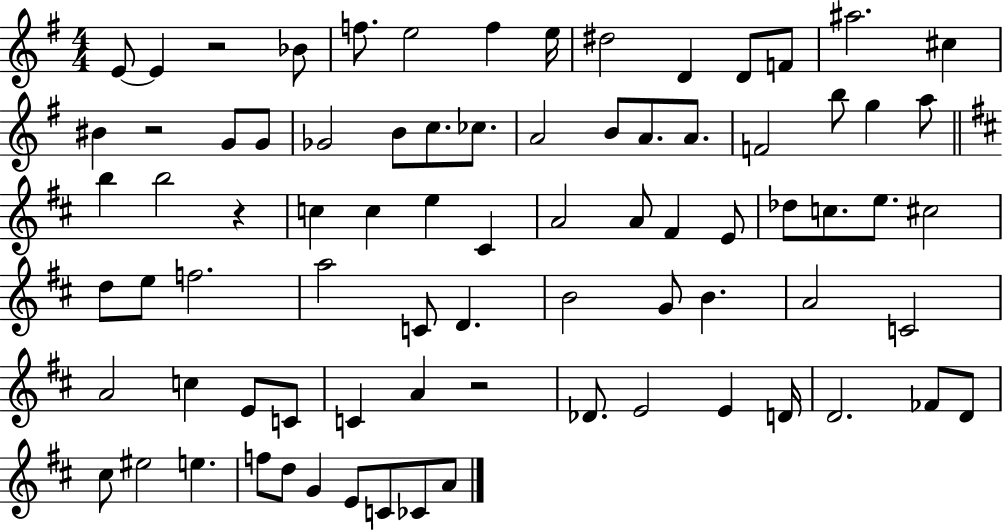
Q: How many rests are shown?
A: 4